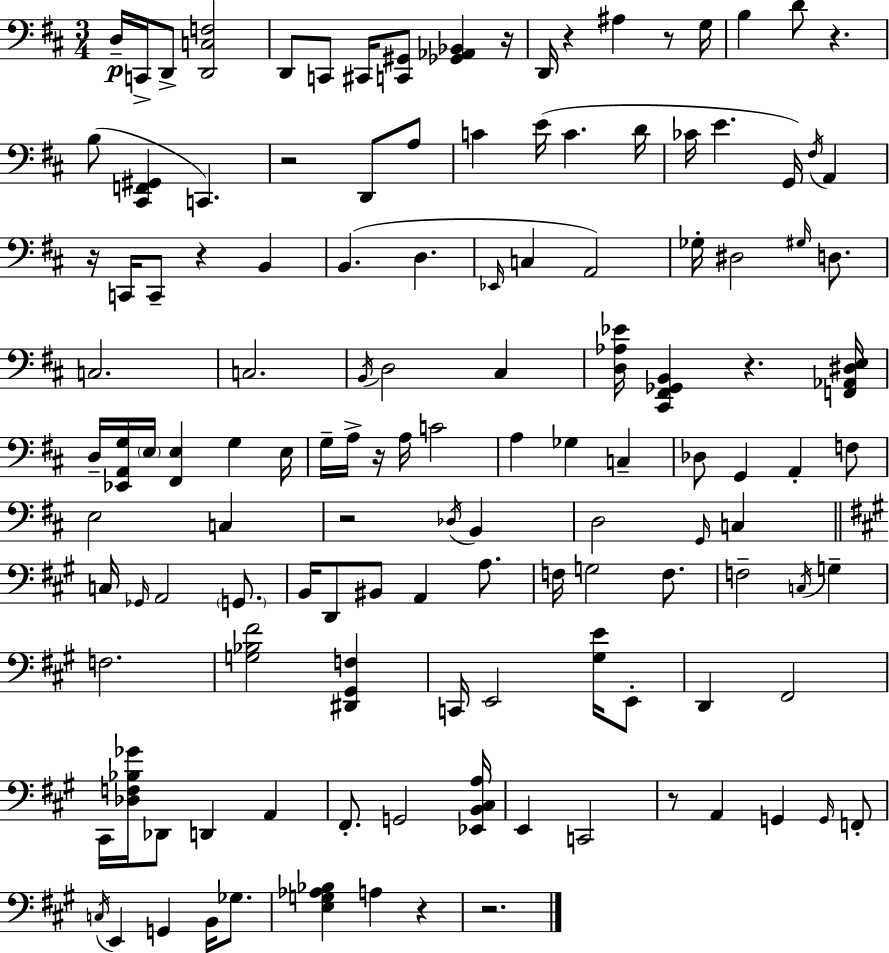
D3/s C2/s D2/e [D2,C3,F3]/h D2/e C2/e C#2/s [C2,G#2]/e [Gb2,Ab2,Bb2]/q R/s D2/s R/q A#3/q R/e G3/s B3/q D4/e R/q. B3/e [C#2,F2,G#2]/q C2/q. R/h D2/e A3/e C4/q E4/s C4/q. D4/s Cb4/s E4/q. G2/s {F#3/s} A2/q R/s C2/s C2/e R/q B2/q B2/q. D3/q. {Eb2/s} C3/q A2/h Gb3/s D#3/h {G#3/s} D3/e. C3/h. C3/h. {B2/s} D3/h C#3/q [D3,Ab3,Eb4]/s [C#2,F#2,Gb2,B2]/q R/q. [F2,Ab2,D#3,E3]/s D3/s [Eb2,A2,G3]/s E3/s [F#2,E3]/q G3/q E3/s G3/s A3/s R/s A3/s C4/h A3/q Gb3/q C3/q Db3/e G2/q A2/q F3/e E3/h C3/q R/h {Db3/s} B2/q D3/h {G2/s} C3/q C3/s {Gb2/s} A2/h G2/e. B2/s D2/e B#2/e A2/q A3/e. F3/s G3/h F3/e. F3/h {C3/s} G3/q F3/h. [G3,Bb3,F#4]/h [D#2,G#2,F3]/q C2/s E2/h [G#3,E4]/s E2/e D2/q F#2/h C#2/s [Db3,F3,Bb3,Gb4]/s Db2/e D2/q A2/q F#2/e. G2/h [Eb2,B2,C#3,A3]/s E2/q C2/h R/e A2/q G2/q {G2/s} F2/e {C3/s} E2/q G2/q B2/s Gb3/e. [E3,G3,Ab3,Bb3]/q A3/q R/q R/h.